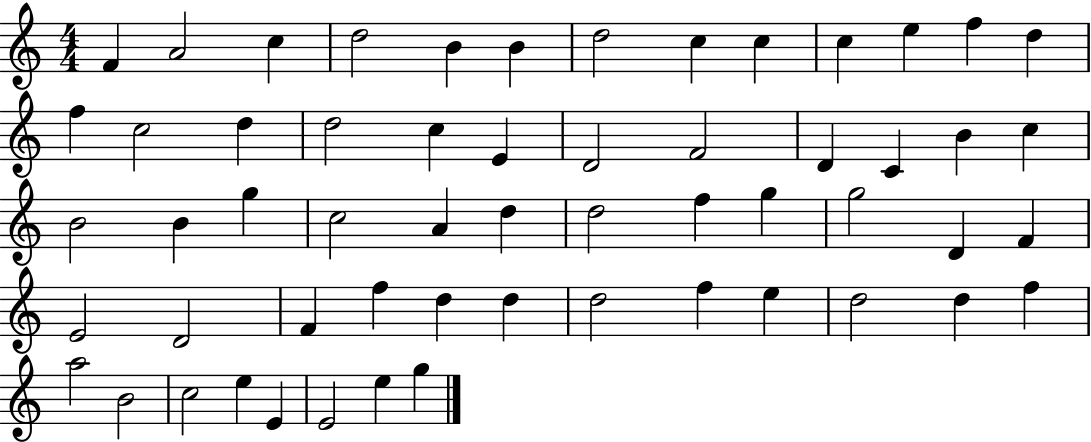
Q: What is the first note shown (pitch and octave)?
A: F4